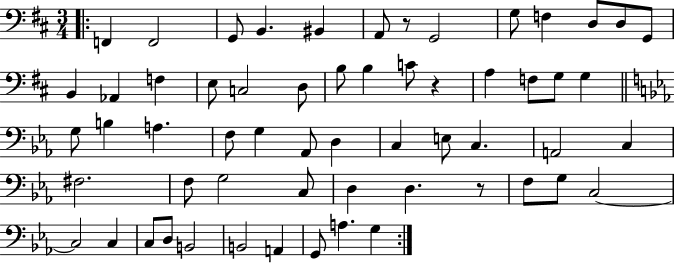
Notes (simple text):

F2/q F2/h G2/e B2/q. B#2/q A2/e R/e G2/h G3/e F3/q D3/e D3/e G2/e B2/q Ab2/q F3/q E3/e C3/h D3/e B3/e B3/q C4/e R/q A3/q F3/e G3/e G3/q G3/e B3/q A3/q. F3/e G3/q Ab2/e D3/q C3/q E3/e C3/q. A2/h C3/q F#3/h. F3/e G3/h C3/e D3/q D3/q. R/e F3/e G3/e C3/h C3/h C3/q C3/e D3/e B2/h B2/h A2/q G2/e A3/q. G3/q